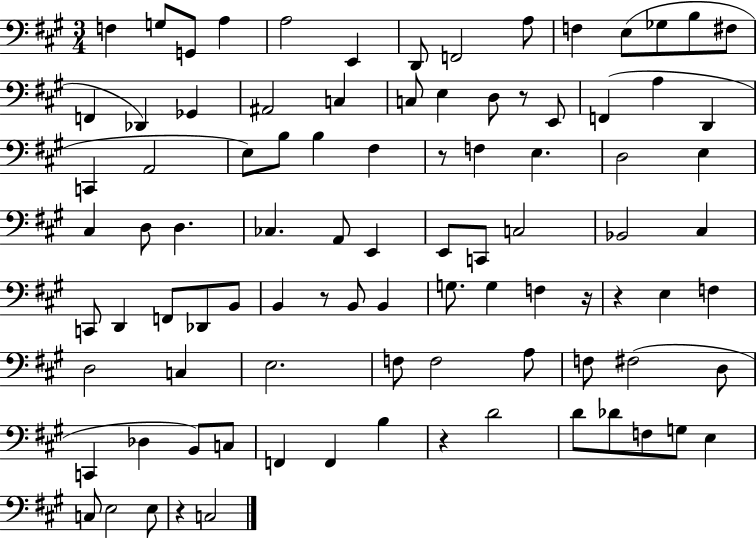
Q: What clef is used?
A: bass